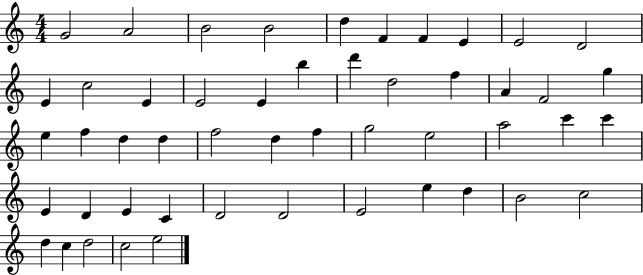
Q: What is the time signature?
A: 4/4